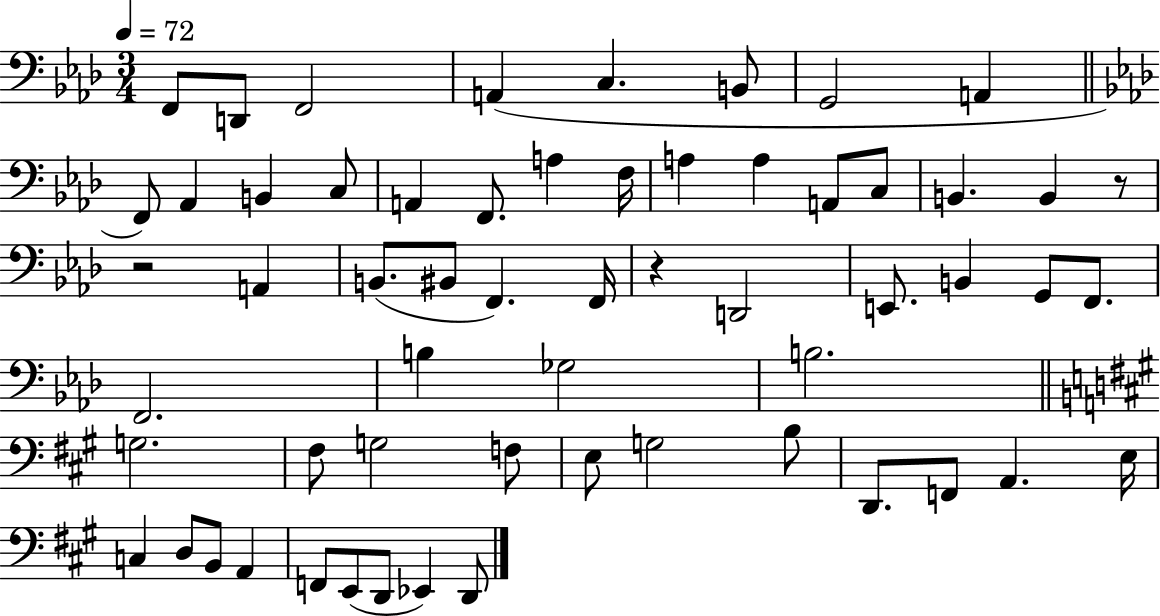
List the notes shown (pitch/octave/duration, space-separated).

F2/e D2/e F2/h A2/q C3/q. B2/e G2/h A2/q F2/e Ab2/q B2/q C3/e A2/q F2/e. A3/q F3/s A3/q A3/q A2/e C3/e B2/q. B2/q R/e R/h A2/q B2/e. B#2/e F2/q. F2/s R/q D2/h E2/e. B2/q G2/e F2/e. F2/h. B3/q Gb3/h B3/h. G3/h. F#3/e G3/h F3/e E3/e G3/h B3/e D2/e. F2/e A2/q. E3/s C3/q D3/e B2/e A2/q F2/e E2/e D2/e Eb2/q D2/e